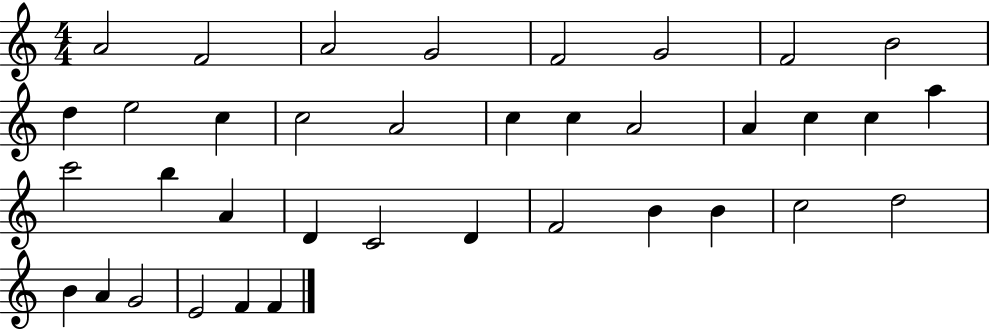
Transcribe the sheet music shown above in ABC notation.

X:1
T:
M:4/4
L:1/8
K:C
A4 F4 | A4 G4 | F4 G4 | F4 B4 |
d2 e4 c2 | c4 A4 | c2 c2 A4 | A2 c2 c2 a2 |
c'4 b2 A2 | D2 C4 D2 | F4 B2 B2 | c4 d4 |
B2 A2 G4 | E4 F2 F2 |]